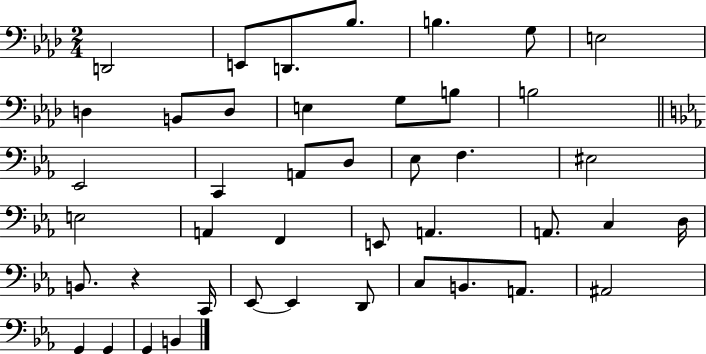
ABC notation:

X:1
T:
M:2/4
L:1/8
K:Ab clef=bass
=D,,4 | =E,, =D,,3/2 B,3/2 | =B,3 G, | =E,4 |
=D,2 =B,, =D, | =E,2 G, =B, | =B,4 ||
K:Cm clef=bass
E,,4 | C,,2 =A,, D, | E, F,3 | ^E,4 |
=E,4 | =A,,2 F,,2 | =E,, =A,,3 | =A,,3/2 C,2 D,/2 |
=B,,3/2 z2 C,,/2 | E,,- E,,2 D,, | C, =B,,3/2 =A,,3/2 | ^A,,4 |
G,,2 G,,2 | G,,2 =B,,2 |]